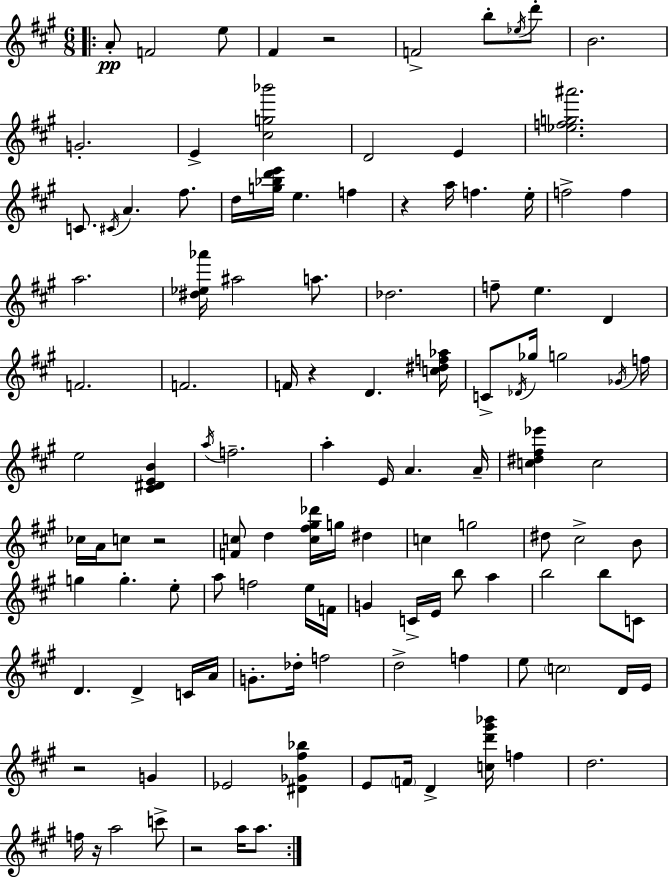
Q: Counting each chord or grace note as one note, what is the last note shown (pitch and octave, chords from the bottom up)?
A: A5